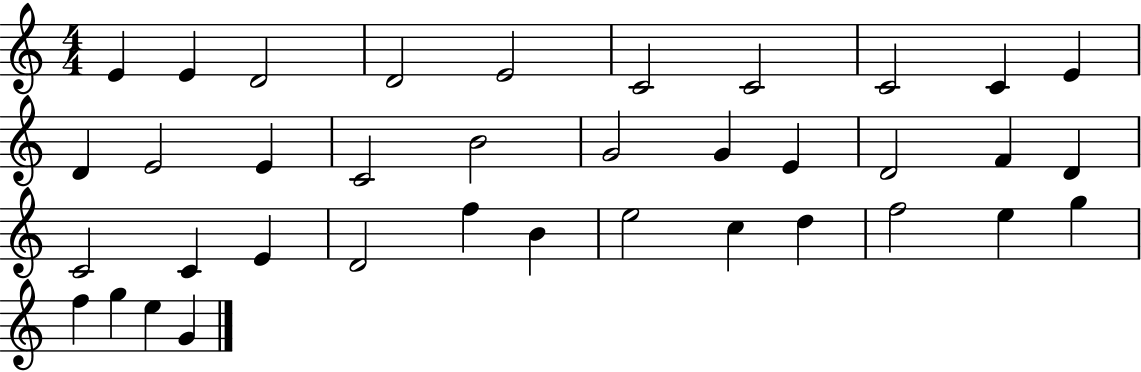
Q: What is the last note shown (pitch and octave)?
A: G4